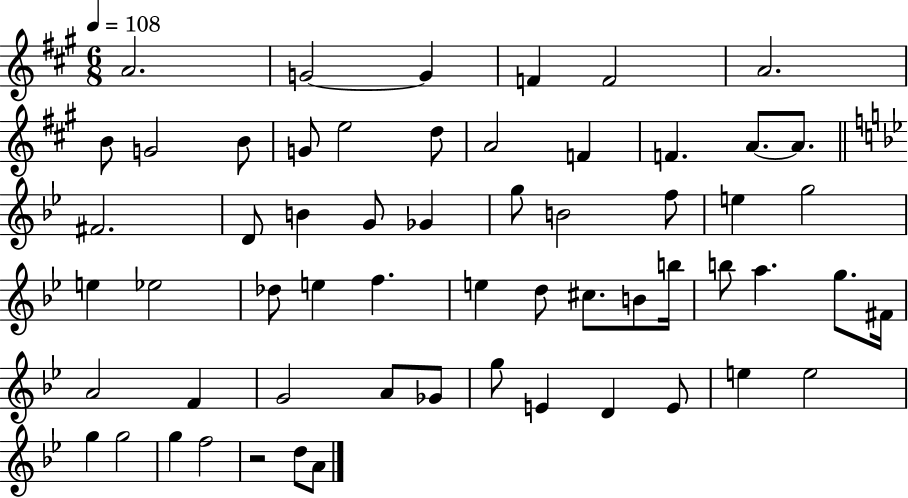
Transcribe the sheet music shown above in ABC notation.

X:1
T:
M:6/8
L:1/8
Q:1/4=108
K:A
A6 | =G4- =G2 | =F2 =F4 | A6 |
B =G4 B | =G e4 d | A4 =F2 | =F3 A3/2- A3/2 ||
K:Bb
^F6 | D =B2 G _G2 | g =B4 f | =e2 g4 |
=e2 _e4 | _d =e2 f3 | =e2 d ^c3/2 =B =b/2 | =b a3 g3/2 ^F/2 |
A4 F2 | G4 A _G | g =E2 D2 =E | =e2 =e4 |
g2 g4 | g2 f4 | z4 d A |]